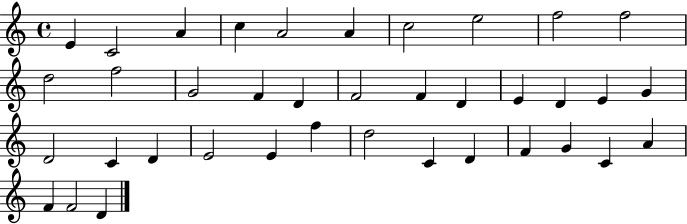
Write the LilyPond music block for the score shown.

{
  \clef treble
  \time 4/4
  \defaultTimeSignature
  \key c \major
  e'4 c'2 a'4 | c''4 a'2 a'4 | c''2 e''2 | f''2 f''2 | \break d''2 f''2 | g'2 f'4 d'4 | f'2 f'4 d'4 | e'4 d'4 e'4 g'4 | \break d'2 c'4 d'4 | e'2 e'4 f''4 | d''2 c'4 d'4 | f'4 g'4 c'4 a'4 | \break f'4 f'2 d'4 | \bar "|."
}